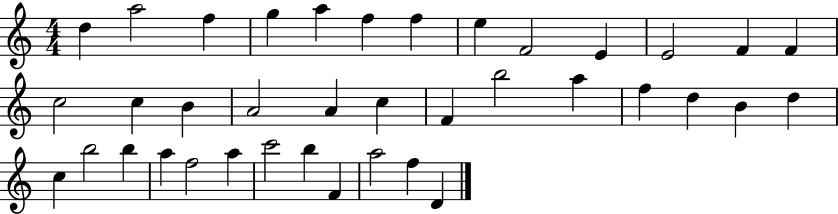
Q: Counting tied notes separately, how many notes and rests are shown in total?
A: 38